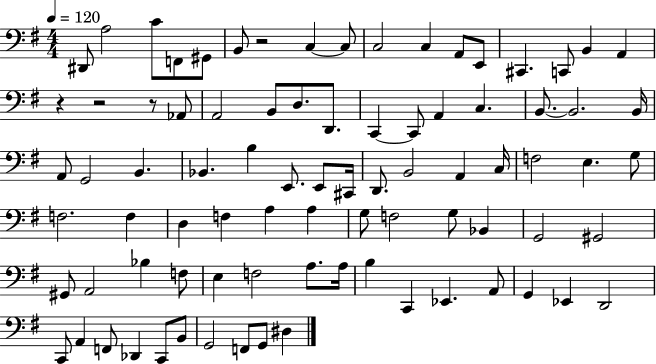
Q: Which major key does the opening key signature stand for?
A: G major